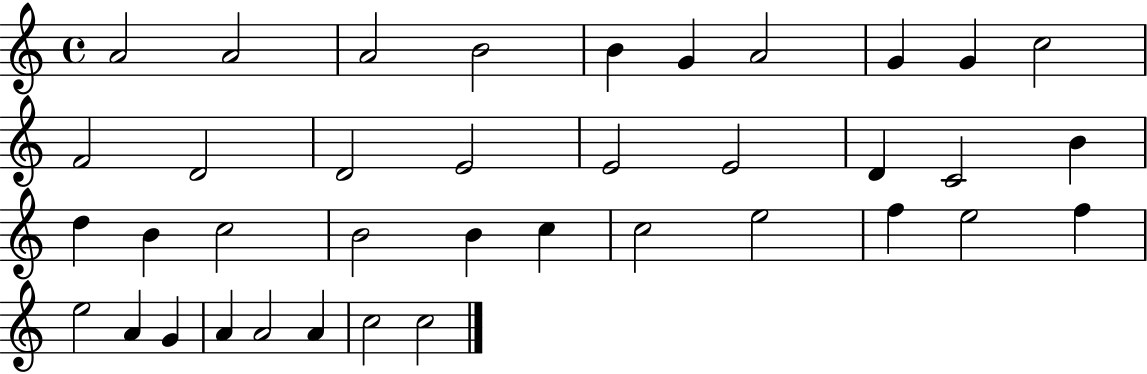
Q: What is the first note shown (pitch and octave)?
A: A4